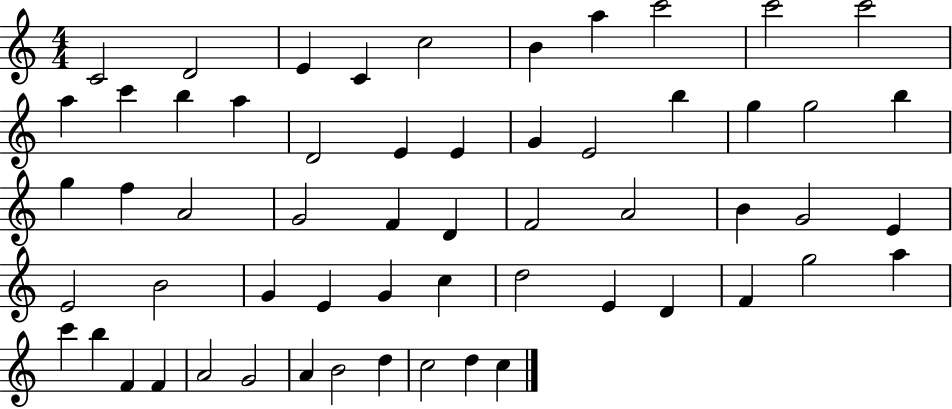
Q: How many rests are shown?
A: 0